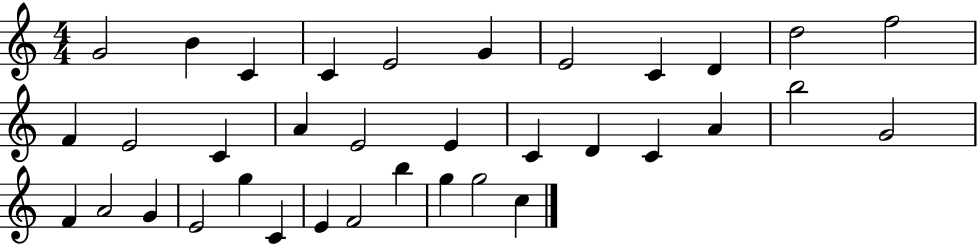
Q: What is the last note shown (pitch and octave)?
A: C5